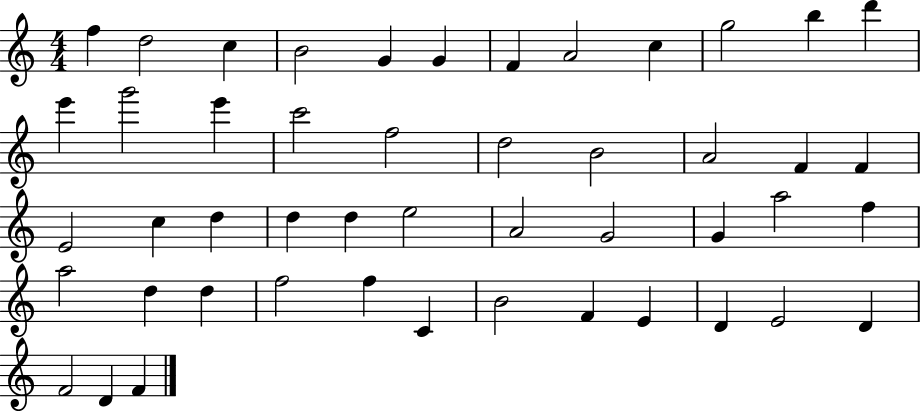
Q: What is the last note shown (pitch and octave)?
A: F4